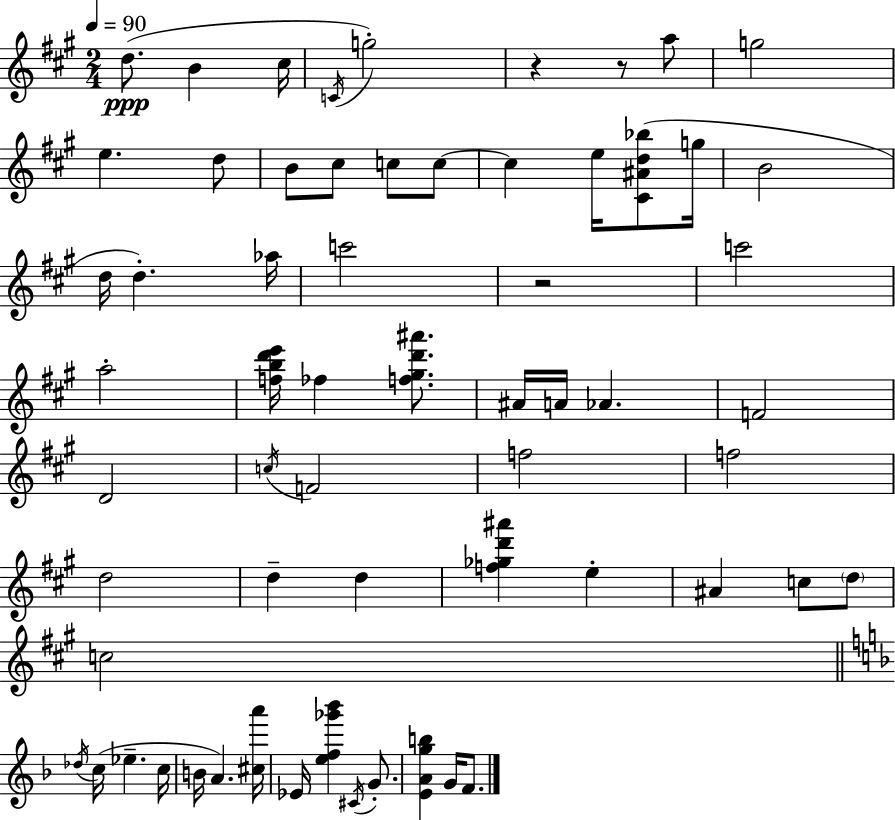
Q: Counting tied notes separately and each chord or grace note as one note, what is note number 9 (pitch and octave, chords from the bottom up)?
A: D5